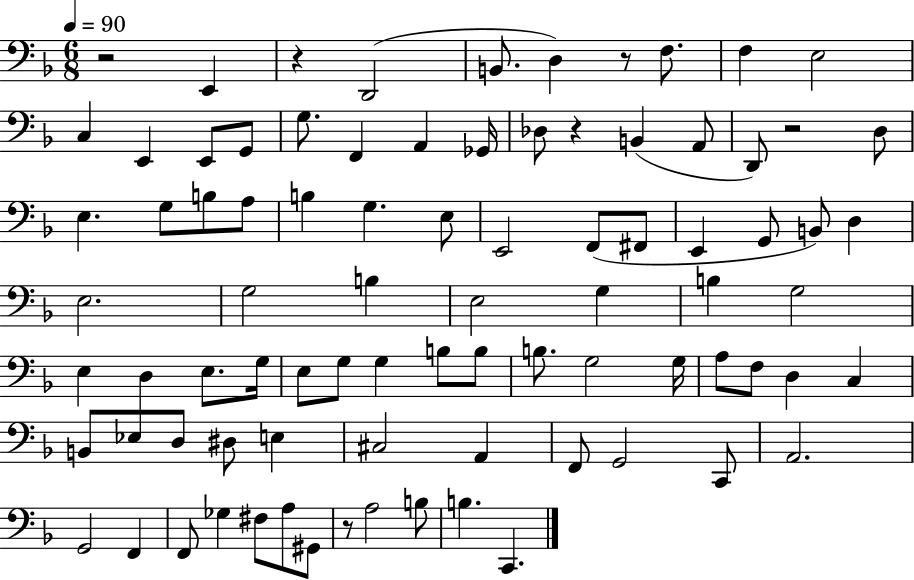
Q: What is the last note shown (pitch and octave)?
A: C2